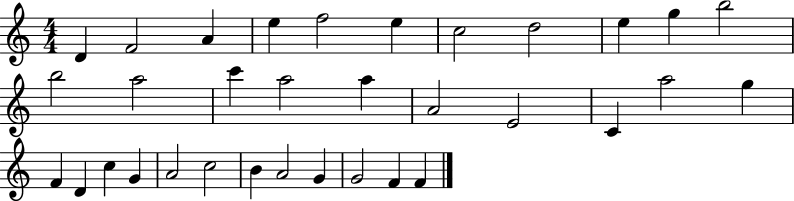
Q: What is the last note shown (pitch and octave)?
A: F4